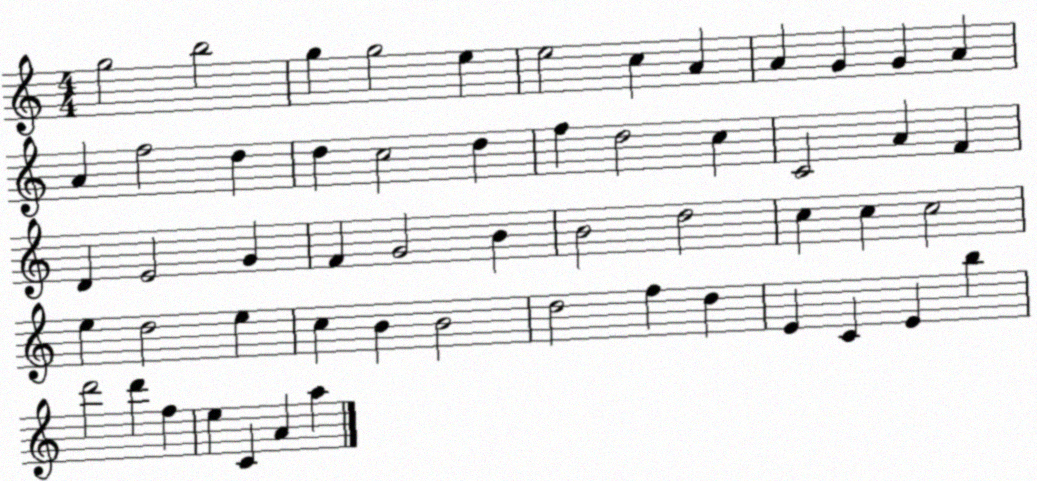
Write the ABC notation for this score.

X:1
T:
M:4/4
L:1/8
K:C
g4 b4 | g2 g4 e2 | e4 c2 A2 | A2 G2 G2 A2 |
A2 f4 d2 | d2 c4 d2 | f2 d4 c2 | C4 A2 F2 |
D2 E4 G2 | F2 G4 B2 | B4 d4 | c2 c2 c4 |
e2 d4 e2 | c2 B2 B4 | d4 f2 d2 | E2 C2 E2 b2 |
d'4 d'2 f2 | e2 C2 A2 a2 |]